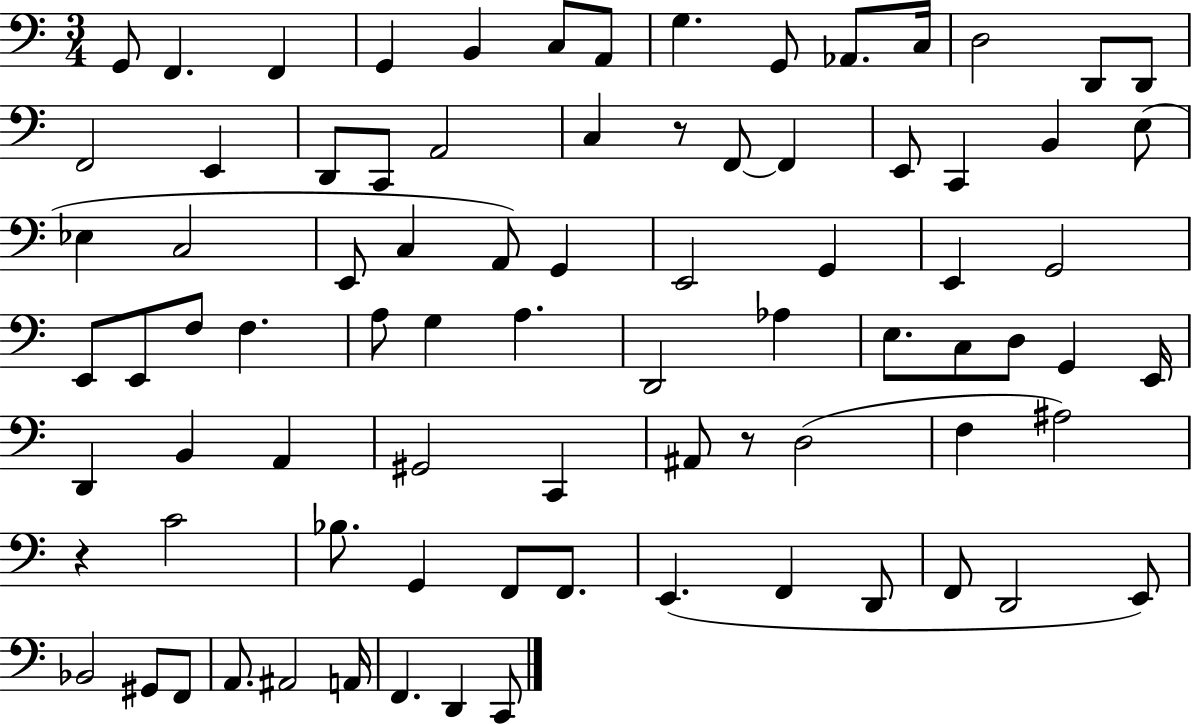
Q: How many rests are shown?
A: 3